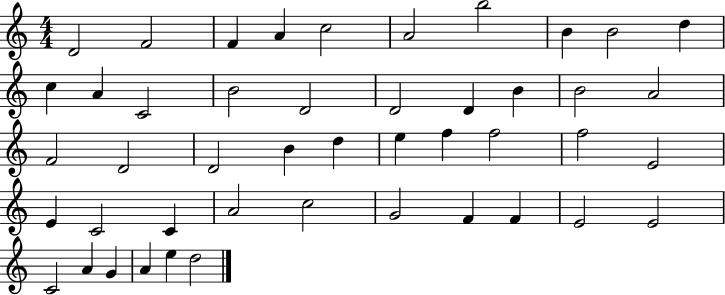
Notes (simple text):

D4/h F4/h F4/q A4/q C5/h A4/h B5/h B4/q B4/h D5/q C5/q A4/q C4/h B4/h D4/h D4/h D4/q B4/q B4/h A4/h F4/h D4/h D4/h B4/q D5/q E5/q F5/q F5/h F5/h E4/h E4/q C4/h C4/q A4/h C5/h G4/h F4/q F4/q E4/h E4/h C4/h A4/q G4/q A4/q E5/q D5/h